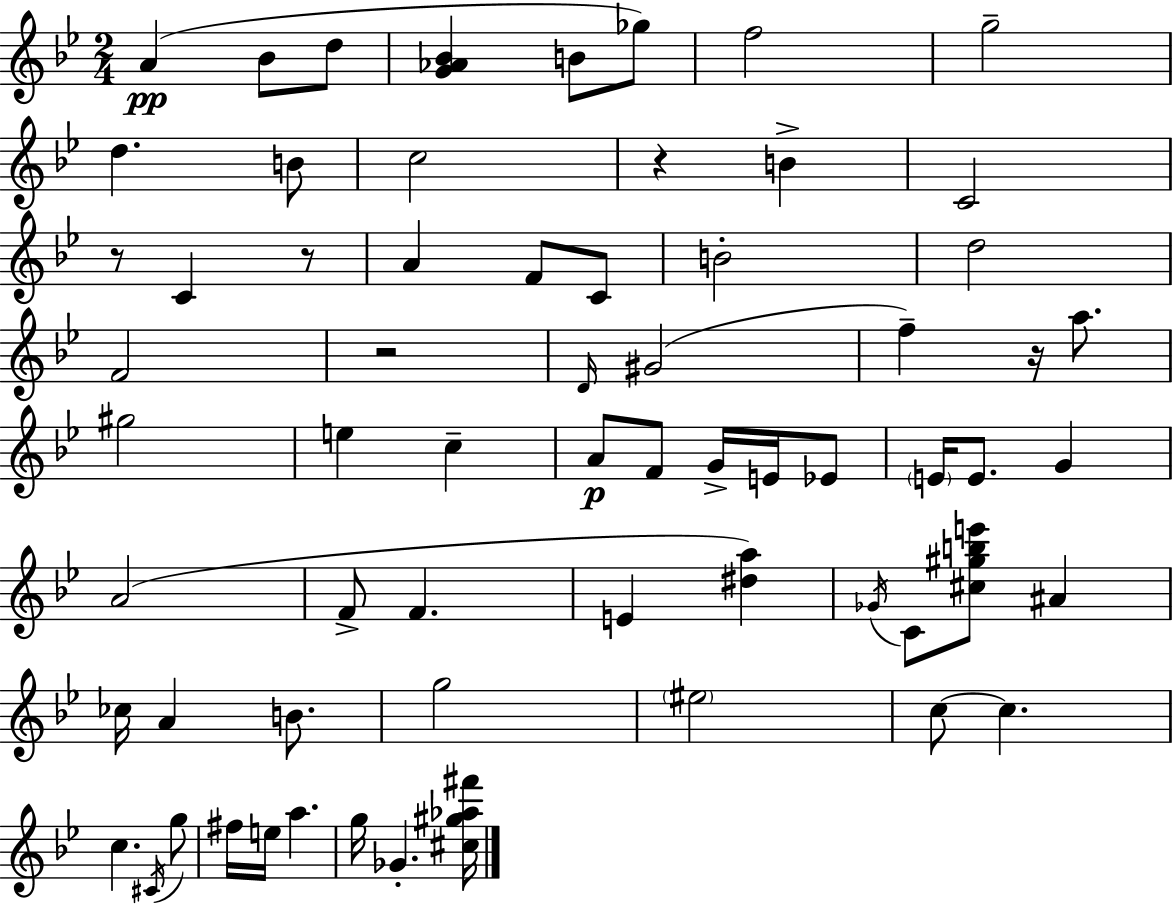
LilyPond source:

{
  \clef treble
  \numericTimeSignature
  \time 2/4
  \key bes \major
  a'4(\pp bes'8 d''8 | <g' aes' bes'>4 b'8 ges''8) | f''2 | g''2-- | \break d''4. b'8 | c''2 | r4 b'4-> | c'2 | \break r8 c'4 r8 | a'4 f'8 c'8 | b'2-. | d''2 | \break f'2 | r2 | \grace { d'16 }( gis'2 | f''4--) r16 a''8. | \break gis''2 | e''4 c''4-- | a'8\p f'8 g'16-> e'16 ees'8 | \parenthesize e'16 e'8. g'4 | \break a'2( | f'8-> f'4. | e'4 <dis'' a''>4) | \acciaccatura { ges'16 } c'8 <cis'' gis'' b'' e'''>8 ais'4 | \break ces''16 a'4 b'8. | g''2 | \parenthesize eis''2 | c''8~ c''4. | \break c''4. \acciaccatura { cis'16 } g''8 | fis''16 e''16 a''4. | g''16 ges'4.-. <cis'' gis'' aes'' fis'''>16 | \bar "|."
}